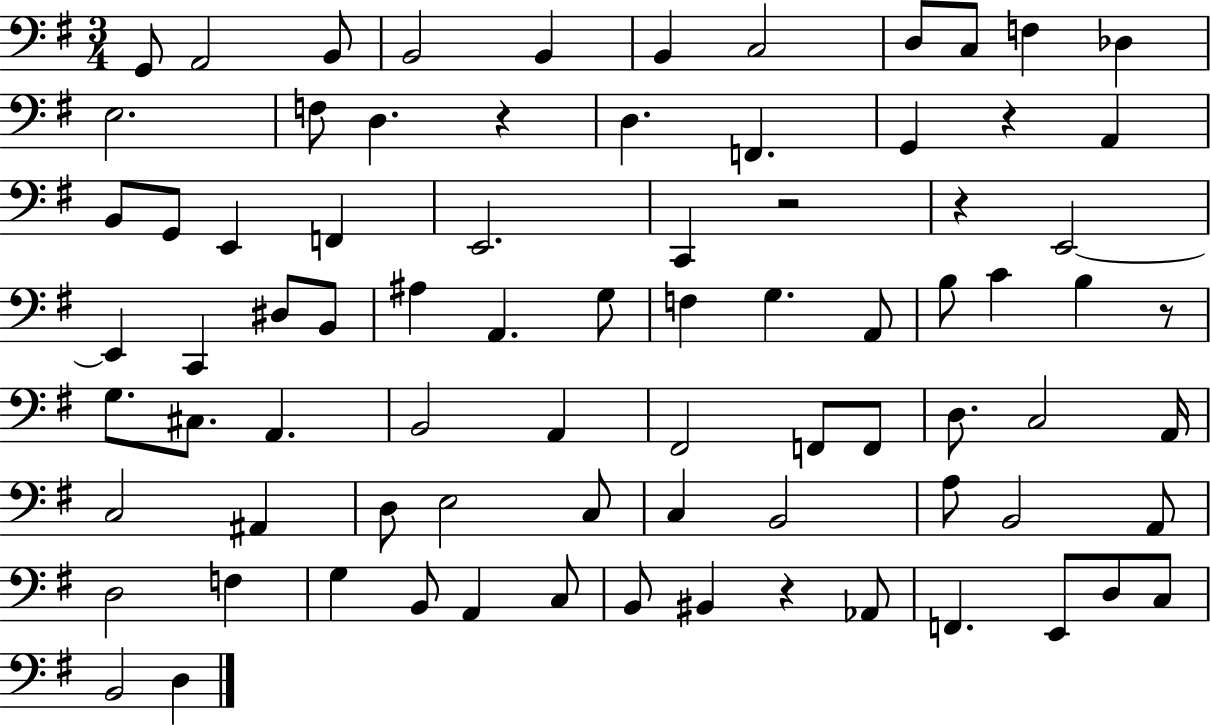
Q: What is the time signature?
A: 3/4